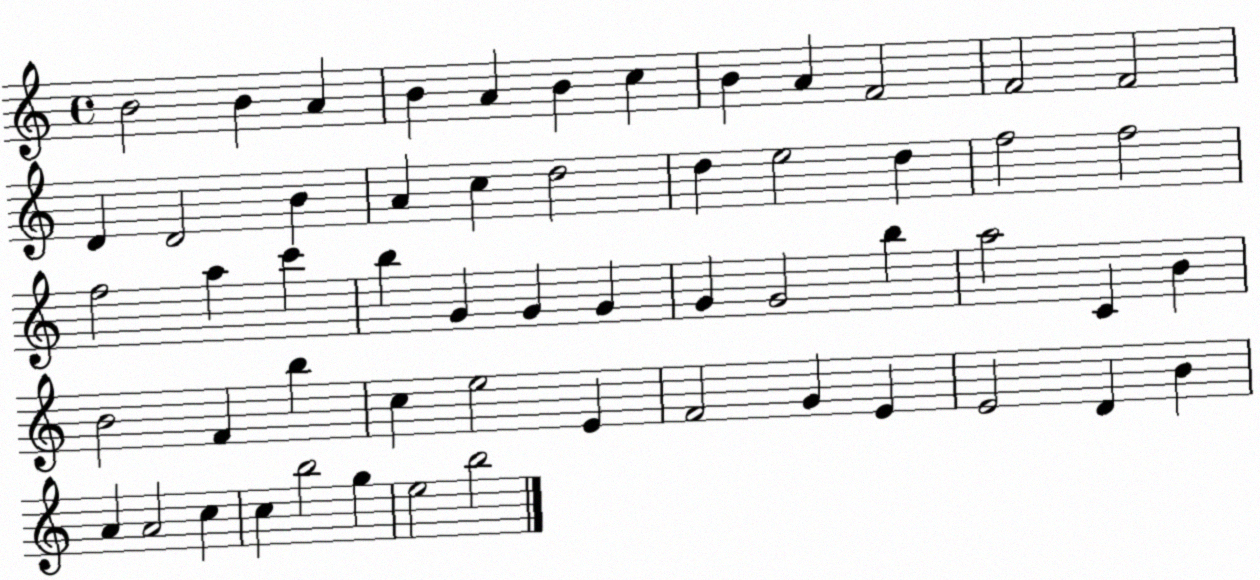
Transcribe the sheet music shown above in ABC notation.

X:1
T:
M:C
L:1/8
K:C
B4 B2 A2 | B2 A2 B2 c2 | B2 A2 F4 | F4 F4 |
D2 D4 B2 | A2 c2 d4 | d2 e4 d2 | f4 f4 |
f4 a2 c'2 | b2 G2 G2 G2 | G2 G4 b2 | a4 C2 B2 |
B4 F2 b2 | c2 e4 E2 | F4 G2 E2 | E4 D2 B2 |
A2 A4 c2 | c2 b4 g2 | e4 b4 |]